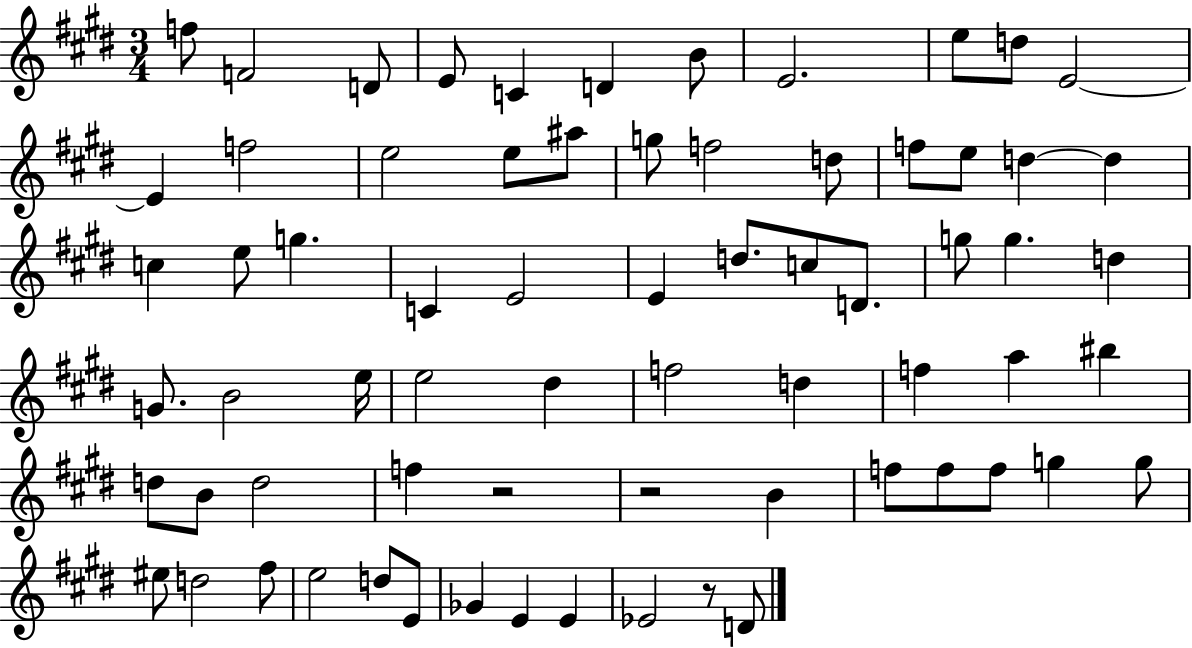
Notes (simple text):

F5/e F4/h D4/e E4/e C4/q D4/q B4/e E4/h. E5/e D5/e E4/h E4/q F5/h E5/h E5/e A#5/e G5/e F5/h D5/e F5/e E5/e D5/q D5/q C5/q E5/e G5/q. C4/q E4/h E4/q D5/e. C5/e D4/e. G5/e G5/q. D5/q G4/e. B4/h E5/s E5/h D#5/q F5/h D5/q F5/q A5/q B#5/q D5/e B4/e D5/h F5/q R/h R/h B4/q F5/e F5/e F5/e G5/q G5/e E#5/e D5/h F#5/e E5/h D5/e E4/e Gb4/q E4/q E4/q Eb4/h R/e D4/e